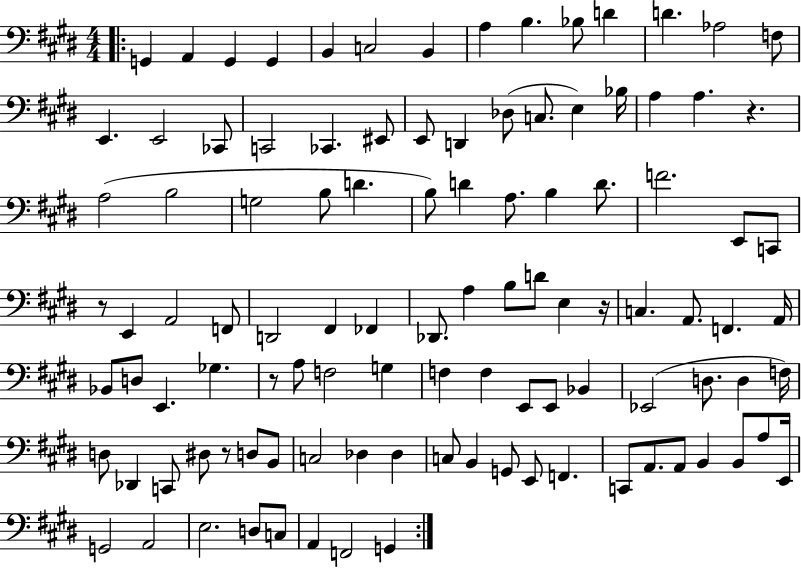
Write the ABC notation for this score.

X:1
T:
M:4/4
L:1/8
K:E clef=bass
|: =G,,2 A,,2 =G,,2 =G,,2 | B,,2 =C,4 B,,2 | A,2 B,3 _B, =D2 | =D3 _A,4 =F, |
E,,3 E,,4 _C,, | =C,,4 _C,,3 ^E,, | E,, =D,,2 (_D, =C,3/2 E,2) _B,/2 | A,2 A,3 z3 |
(A,4 B,4 | =G,4 B, =D3 | B,) =D2 A,3/2 B,2 =D3/2 | =F6 E,, =C,, |
z E,,2 A,,4 =F,, | =D,,4 F,,2 _F,,2 | _D,,3/2 A,2 B, =D E,2 z/2 | =C,3 A,,3/2 =F,,3 A,,/2 |
_B,, =D, E,,3 _G,3 | z A, =F,4 =G,2 | =F,2 =F,2 E,, E,, _B,,2 | (_E,,4 =D,3/2 =D,2 =F,/2) |
=D, _D,,2 =C,, ^D, z =D, B,, | =C,4 _D,2 _D,2 | =C, B,,2 =G,, E,, =F,,3 | =C,, A,,3/2 A,, B,,2 B,, A, E,,/2 |
=G,,4 A,,4 | E,6 =D, =C, | A,,2 =F,,4 =G,,2 :|